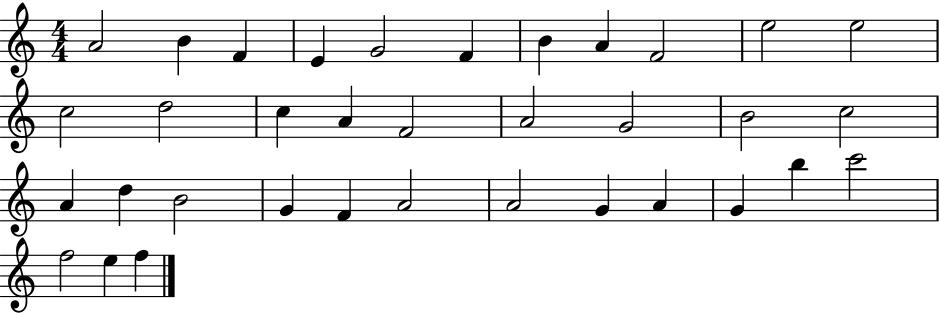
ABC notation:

X:1
T:
M:4/4
L:1/8
K:C
A4 B2 F2 | E2 G4 F2 | B2 A2 F4 | e4 e4 |
c4 d4 | c2 A2 F4 | A4 G4 | B4 c4 |
A2 d2 B4 | G2 F2 A4 | A4 G2 A2 | G2 b2 c'4 |
f4 e2 f2 |]